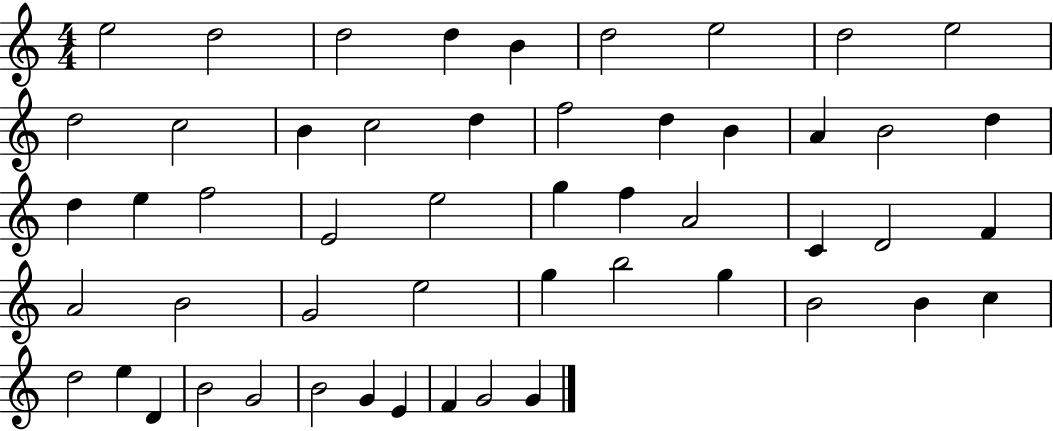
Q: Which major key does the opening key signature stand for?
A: C major